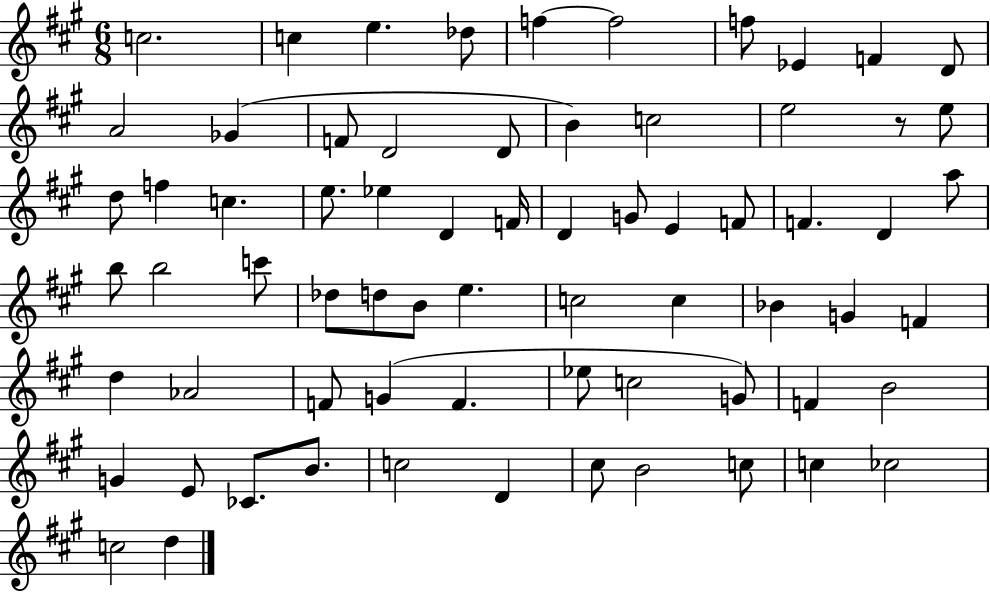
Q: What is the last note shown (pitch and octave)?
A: D5